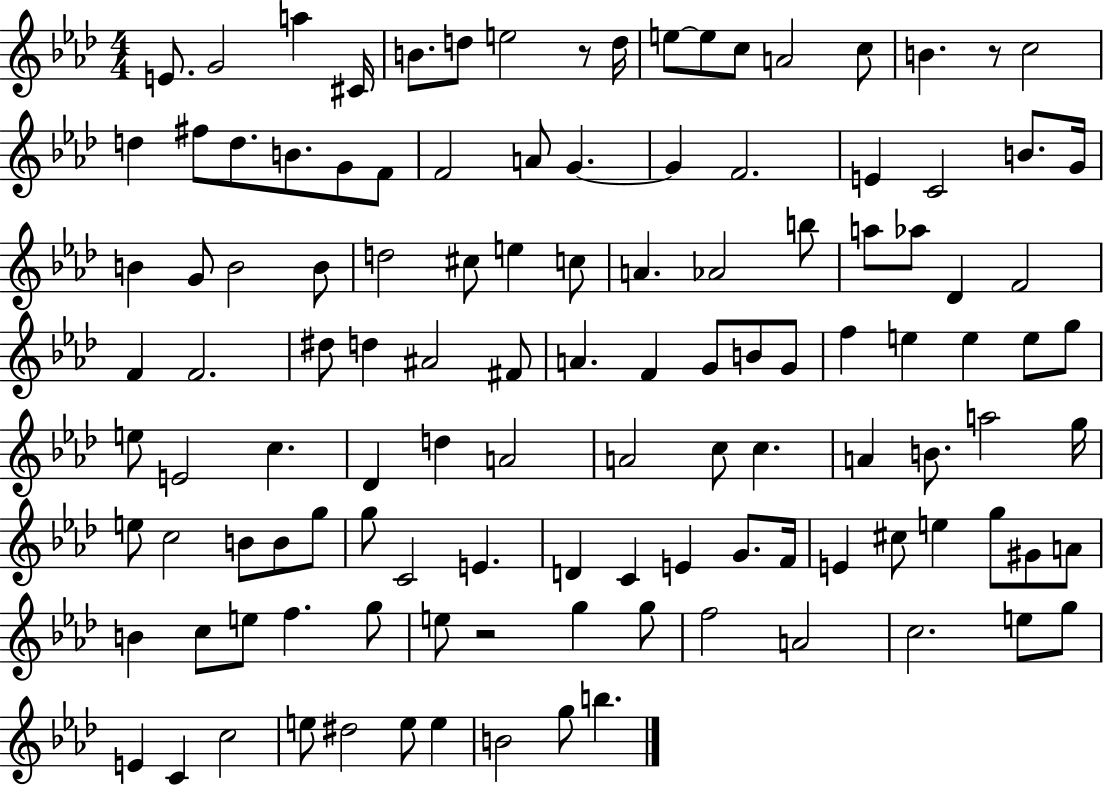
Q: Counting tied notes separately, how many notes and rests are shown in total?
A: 119